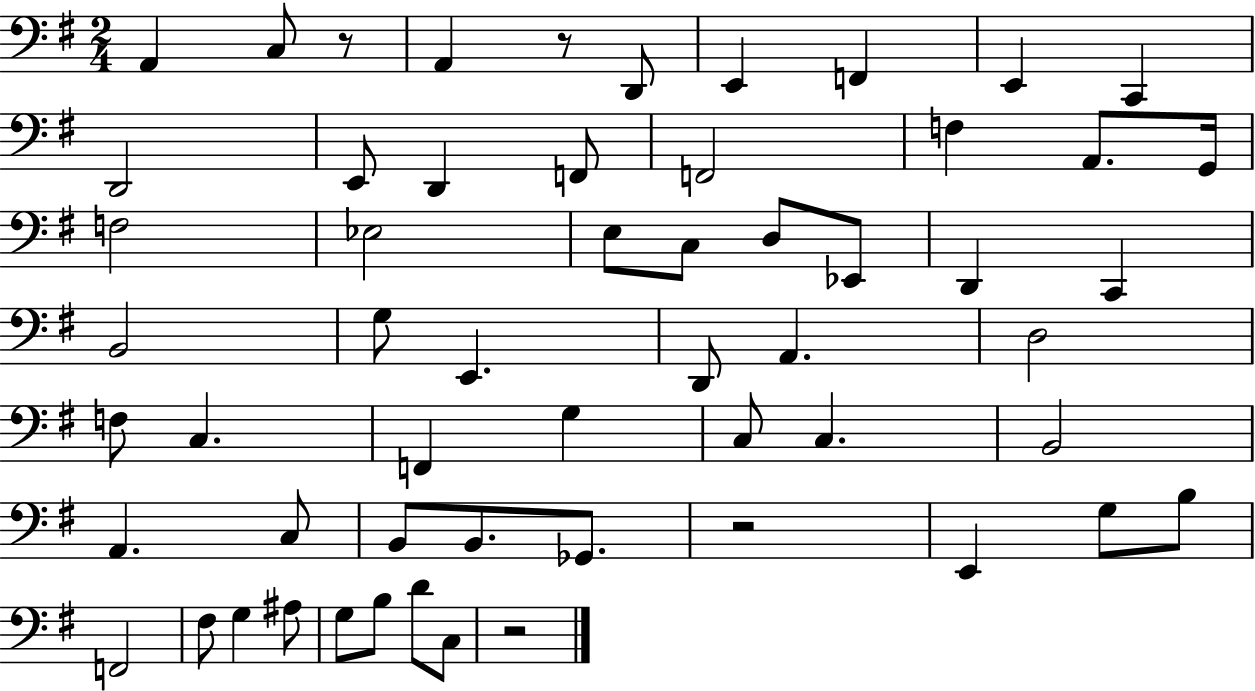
A2/q C3/e R/e A2/q R/e D2/e E2/q F2/q E2/q C2/q D2/h E2/e D2/q F2/e F2/h F3/q A2/e. G2/s F3/h Eb3/h E3/e C3/e D3/e Eb2/e D2/q C2/q B2/h G3/e E2/q. D2/e A2/q. D3/h F3/e C3/q. F2/q G3/q C3/e C3/q. B2/h A2/q. C3/e B2/e B2/e. Gb2/e. R/h E2/q G3/e B3/e F2/h F#3/e G3/q A#3/e G3/e B3/e D4/e C3/e R/h